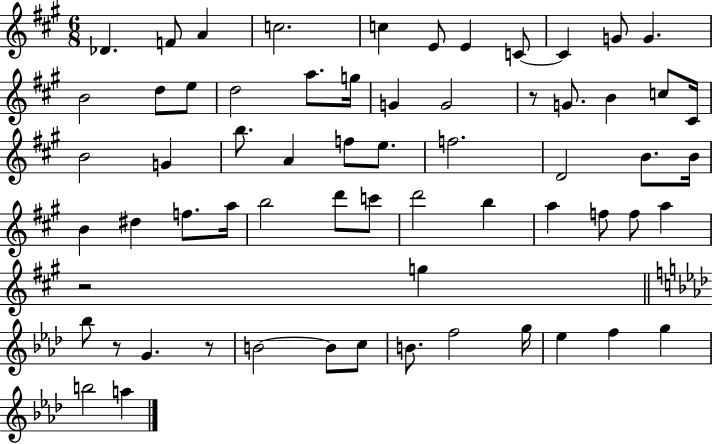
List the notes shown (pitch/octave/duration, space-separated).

Db4/q. F4/e A4/q C5/h. C5/q E4/e E4/q C4/e C4/q G4/e G4/q. B4/h D5/e E5/e D5/h A5/e. G5/s G4/q G4/h R/e G4/e. B4/q C5/e C#4/s B4/h G4/q B5/e. A4/q F5/e E5/e. F5/h. D4/h B4/e. B4/s B4/q D#5/q F5/e. A5/s B5/h D6/e C6/e D6/h B5/q A5/q F5/e F5/e A5/q R/h G5/q Bb5/e R/e G4/q. R/e B4/h B4/e C5/e B4/e. F5/h G5/s Eb5/q F5/q G5/q B5/h A5/q